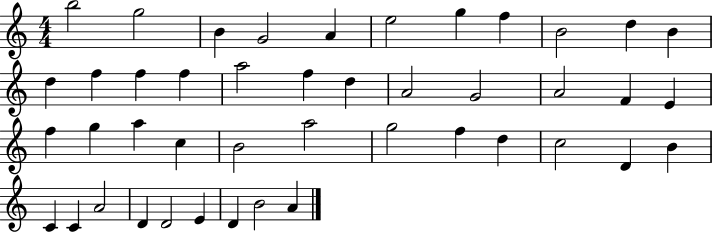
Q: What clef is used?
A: treble